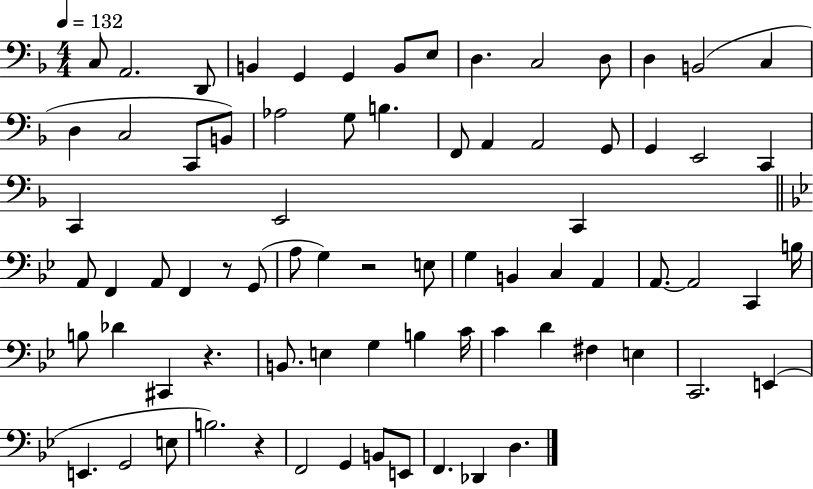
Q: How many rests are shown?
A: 4